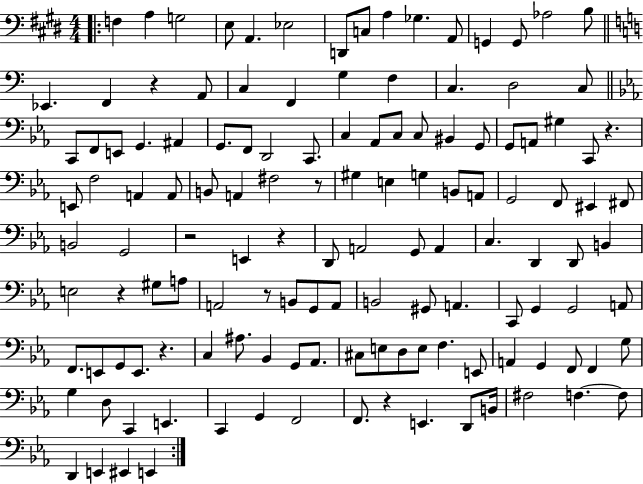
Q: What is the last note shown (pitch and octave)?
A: E2